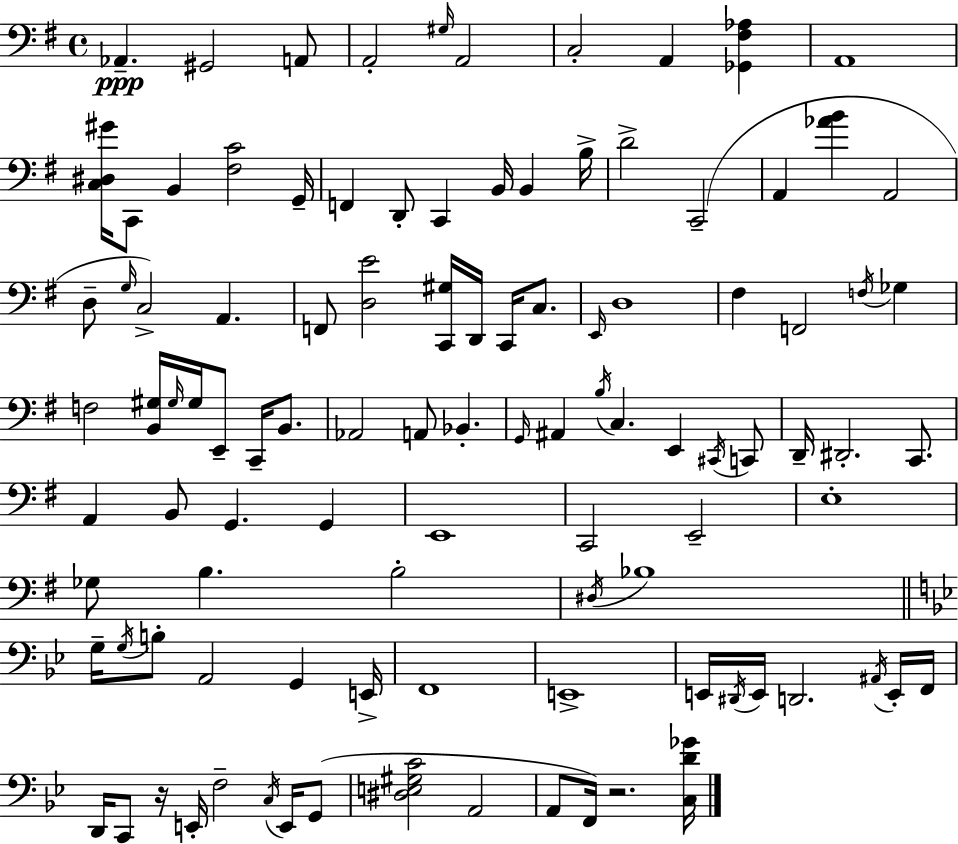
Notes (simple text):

Ab2/q. G#2/h A2/e A2/h {G#3/s} A2/h C3/h A2/q [Gb2,F#3,Ab3]/q A2/w [C3,D#3,G#4]/s C2/e B2/q [F#3,C4]/h G2/s F2/q D2/e C2/q B2/s B2/q B3/s D4/h C2/h A2/q [Ab4,B4]/q A2/h D3/e {G3/s} C3/h A2/q. F2/e [D3,E4]/h [C2,G#3]/s D2/s C2/s C3/e. {E2/s} D3/w F#3/q F2/h {F3/s} Gb3/q F3/h [B2,G#3]/s {G#3/s} G#3/s E2/e C2/s B2/e. Ab2/h A2/e Bb2/q. {G2/s} A#2/q {B3/s} C3/q. E2/q {C#2/s} C2/e D2/s D#2/h. C2/e. A2/q B2/e G2/q. G2/q E2/w C2/h E2/h E3/w Gb3/e B3/q. B3/h {D#3/s} Bb3/w G3/s {G3/s} B3/e A2/h G2/q E2/s F2/w E2/w E2/s {D#2/s} E2/s D2/h. {A#2/s} E2/s F2/s D2/s C2/e R/s E2/s F3/h {C3/s} E2/s G2/e [D#3,E3,G#3,C4]/h A2/h A2/e F2/s R/h. [C3,D4,Gb4]/s